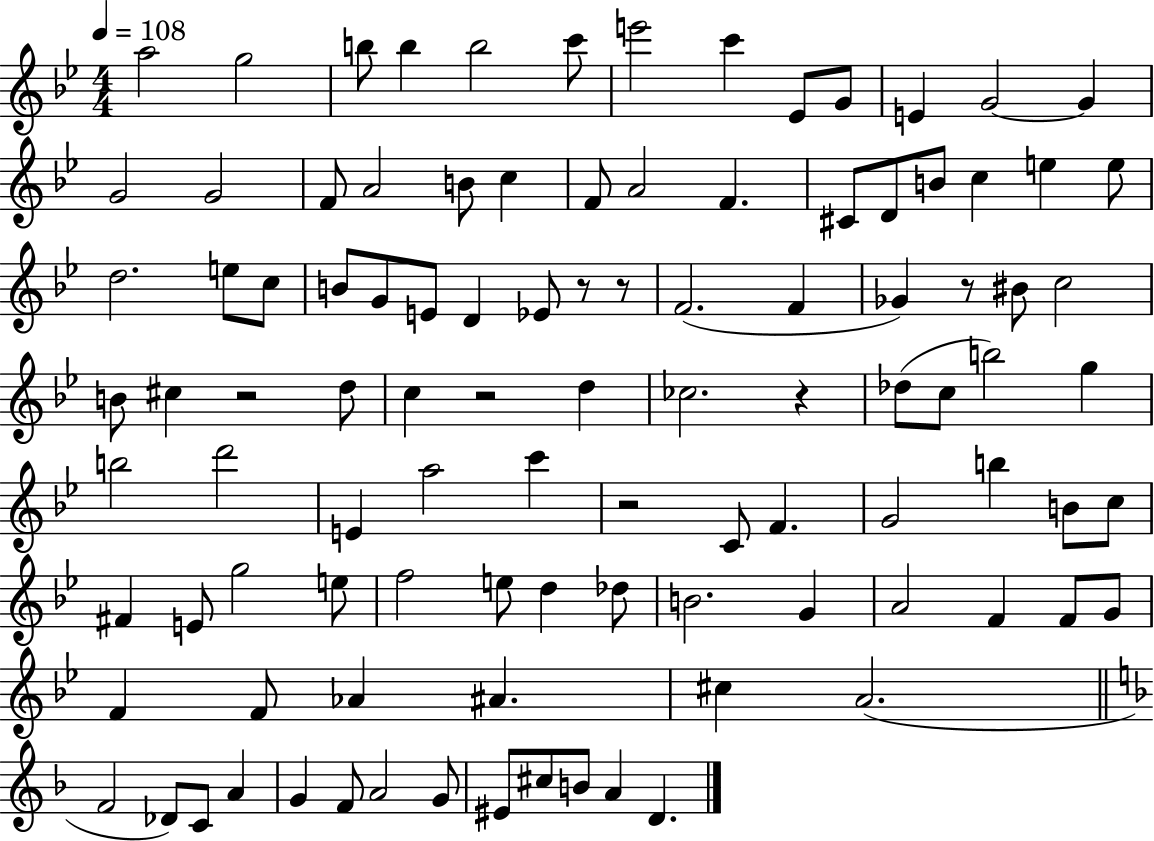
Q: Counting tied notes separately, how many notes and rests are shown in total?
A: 102